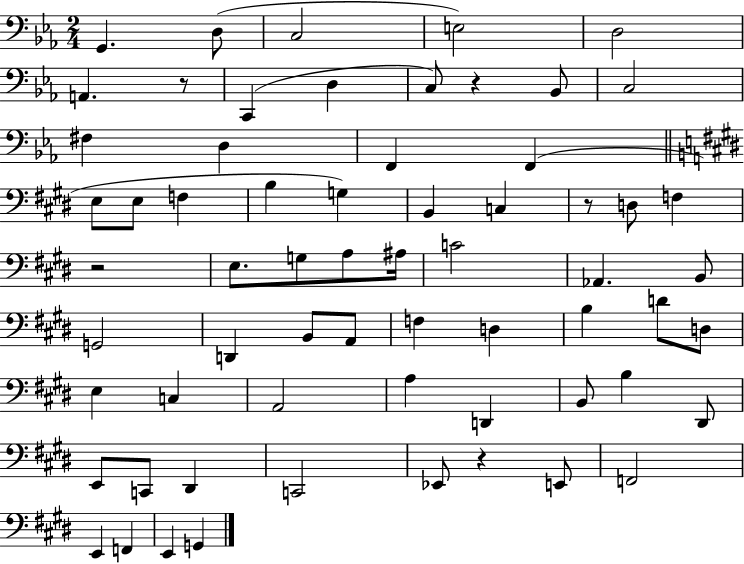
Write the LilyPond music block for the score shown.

{
  \clef bass
  \numericTimeSignature
  \time 2/4
  \key ees \major
  g,4. d8( | c2 | e2) | d2 | \break a,4. r8 | c,4( d4 | c8) r4 bes,8 | c2 | \break fis4 d4 | f,4 f,4( | \bar "||" \break \key e \major e8 e8 f4 | b4 g4) | b,4 c4 | r8 d8 f4 | \break r2 | e8. g8 a8 ais16 | c'2 | aes,4. b,8 | \break g,2 | d,4 b,8 a,8 | f4 d4 | b4 d'8 d8 | \break e4 c4 | a,2 | a4 d,4 | b,8 b4 dis,8 | \break e,8 c,8 dis,4 | c,2 | ees,8 r4 e,8 | f,2 | \break e,4 f,4 | e,4 g,4 | \bar "|."
}